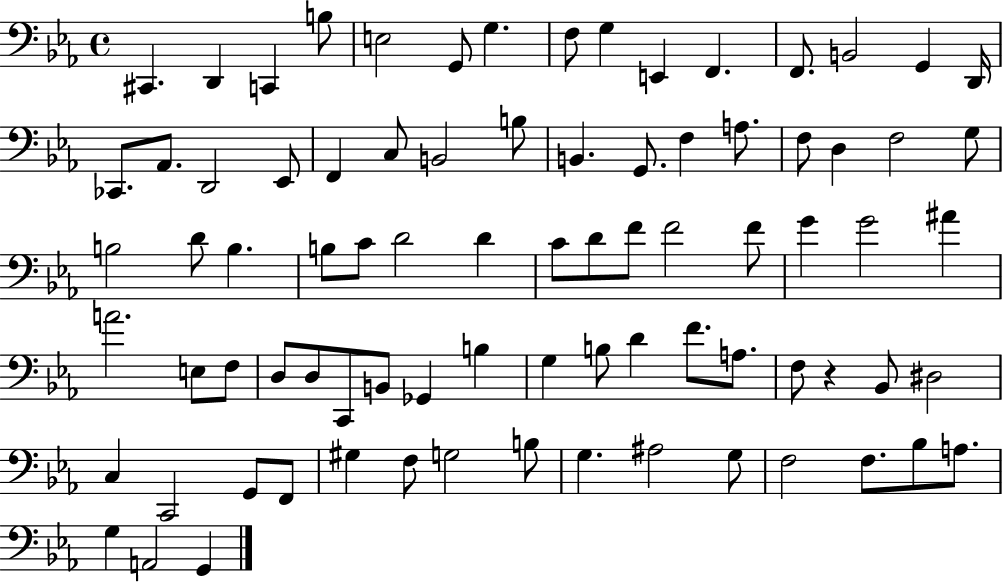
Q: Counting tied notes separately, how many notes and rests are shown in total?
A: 82